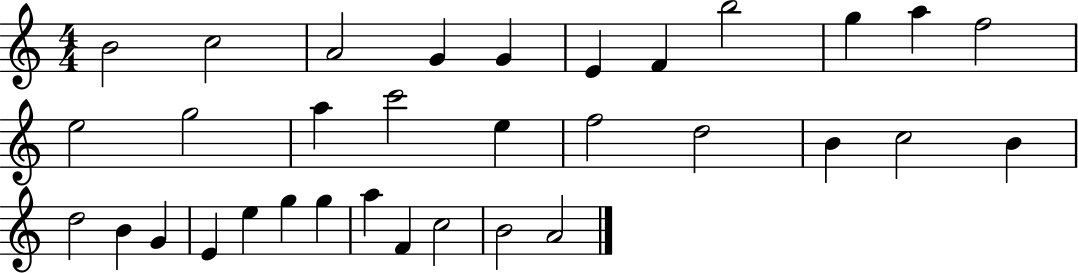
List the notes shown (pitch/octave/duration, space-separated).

B4/h C5/h A4/h G4/q G4/q E4/q F4/q B5/h G5/q A5/q F5/h E5/h G5/h A5/q C6/h E5/q F5/h D5/h B4/q C5/h B4/q D5/h B4/q G4/q E4/q E5/q G5/q G5/q A5/q F4/q C5/h B4/h A4/h